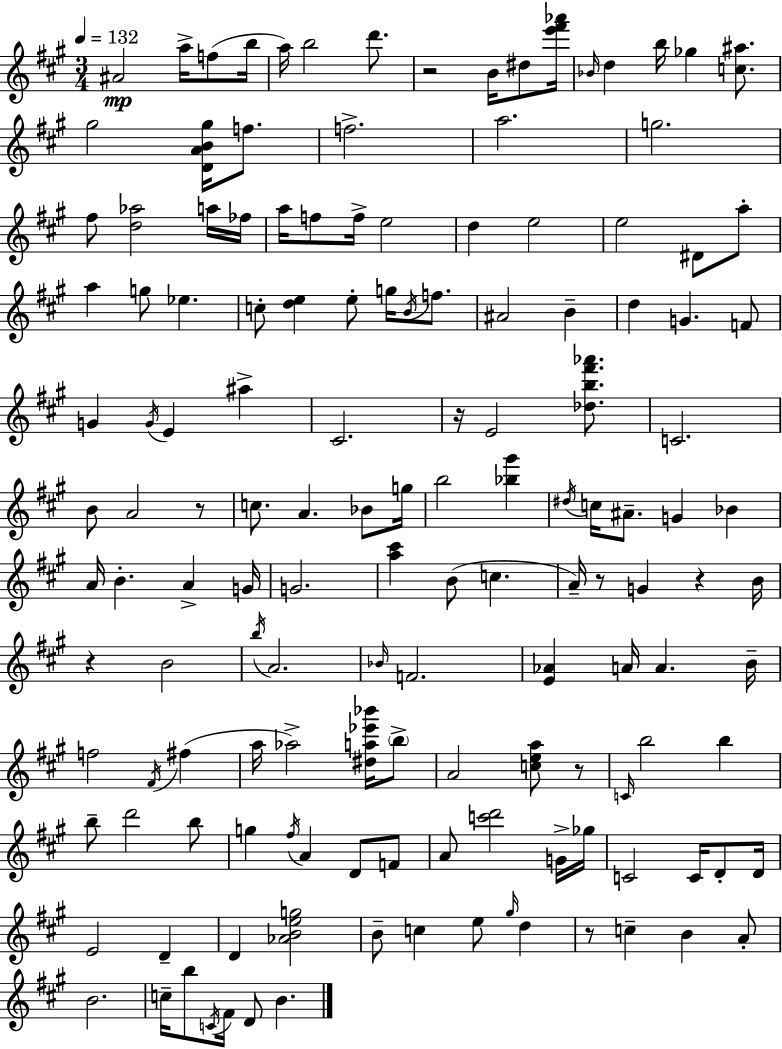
X:1
T:
M:3/4
L:1/8
Q:1/4=132
K:A
!mp!^A4 !accent!=a/2 (=f b/2 | a/2) b4 d'3/2 | z4 B/2 ^d [e'f'_a']/2 | {_B/2} d2 =b/2 _g2 [=c^a]3/2 |
g4 [DABg]/2 =f3/2 | !accent!=f6 | a6 | =g6 |
f [d_a]4 =a/2 _f/2 | a/2 =f !accent!=f/2 e4 | d2 e4 | e4 ^D .a |
a2 =g _e3 | .=c [de]2 .e =g/2 {/B/2} =f3/2 | ^A4 !tenuto!B2 | d2 =G3 =F |
=G2 {/=G/2} E2 !accent!^a2 | C6 | z/2 E4 [_dbf'_a']3/2 | =C6 |
B A4 z | =c3/2 A3 _B =g/2 | b4 [_bg']2 | {/^d/2} =c/2 !tenuto!^A3/2 =G2 _B2 |
A/2 .B3 !accent!A2 =G/2 | =G6 | [ac']2 (B =c3 | !tenuto!A/2) z =G2 z2 B/2 |
z2 B4 | {/b/2} A6 | {_B/2} =F6 | [E_A]2 =A/2 =A3 !tenuto!B/2 |
=f4 {/^F/2} (^f2 | a/2 !accent!_a4) [^d=a_e'_b']/2 !accent!=b | A4 [=cea] z | {=C/2} b4 b2 |
!tenuto!b d'4 b | =g2 {/f/2} A2 D =F | A [=c'd']4 !accent!=G/2 _g/2 | =C4 =C/2 .D D/2 |
E4 !tenuto!D2 | D2 [_ABe=g]4 | !tenuto!B =c2 e {g/2} d2 | z !tenuto!=c2 B2 .A |
B6 | !tenuto!=c/2 b {/=C/2} F/2 D B3 |]